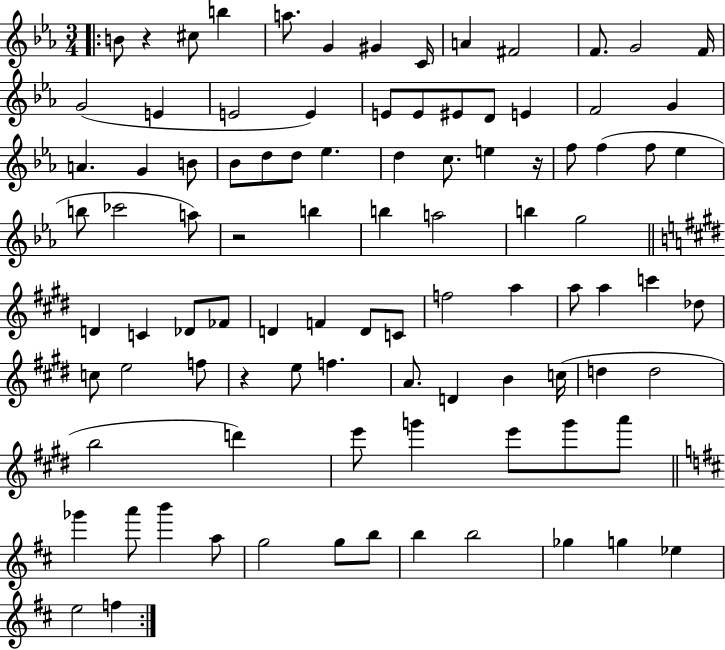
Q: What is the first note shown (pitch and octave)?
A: B4